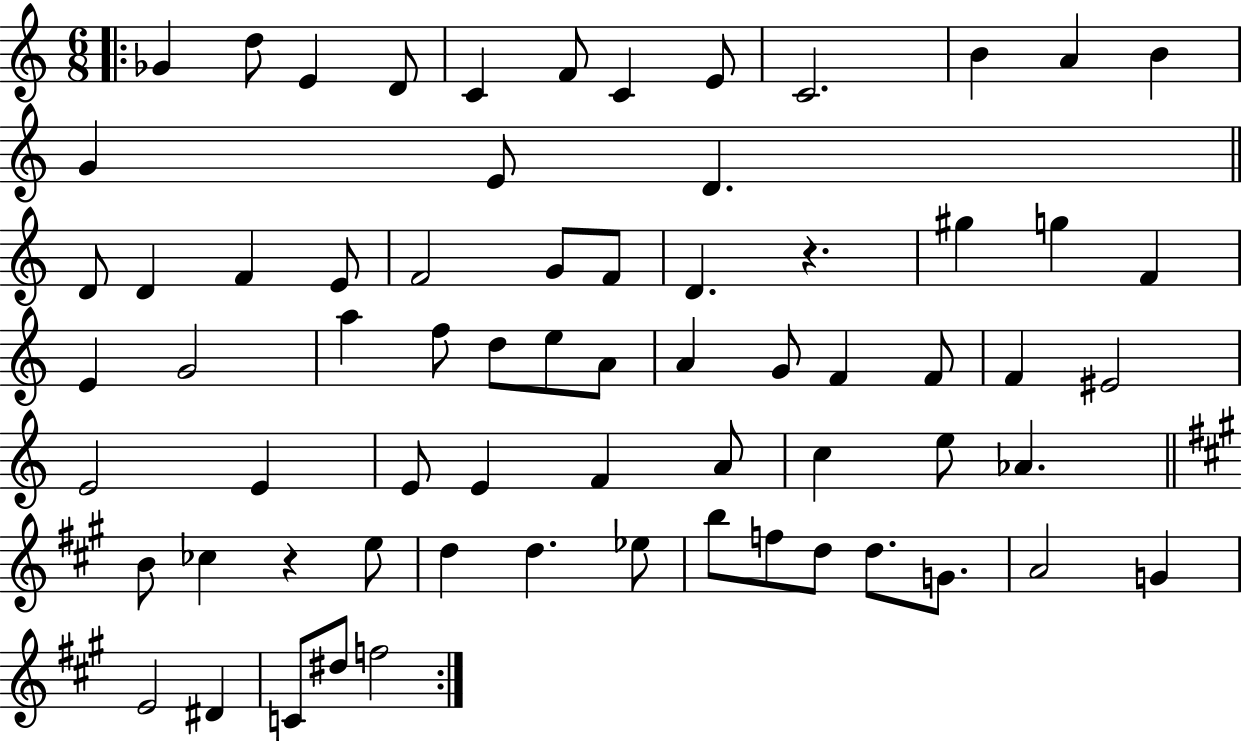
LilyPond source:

{
  \clef treble
  \numericTimeSignature
  \time 6/8
  \key c \major
  \repeat volta 2 { \bar ".|:" ges'4 d''8 e'4 d'8 | c'4 f'8 c'4 e'8 | c'2. | b'4 a'4 b'4 | \break g'4 e'8 d'4. | \bar "||" \break \key c \major d'8 d'4 f'4 e'8 | f'2 g'8 f'8 | d'4. r4. | gis''4 g''4 f'4 | \break e'4 g'2 | a''4 f''8 d''8 e''8 a'8 | a'4 g'8 f'4 f'8 | f'4 eis'2 | \break e'2 e'4 | e'8 e'4 f'4 a'8 | c''4 e''8 aes'4. | \bar "||" \break \key a \major b'8 ces''4 r4 e''8 | d''4 d''4. ees''8 | b''8 f''8 d''8 d''8. g'8. | a'2 g'4 | \break e'2 dis'4 | c'8 dis''8 f''2 | }
}